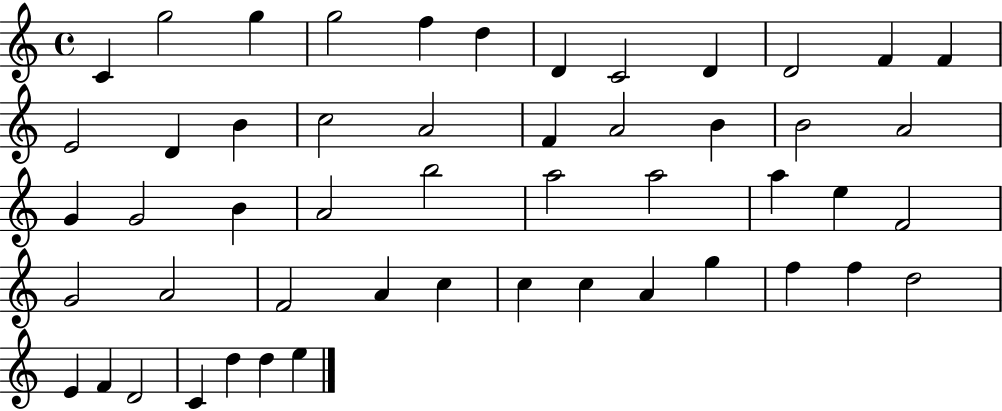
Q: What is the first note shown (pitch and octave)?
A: C4